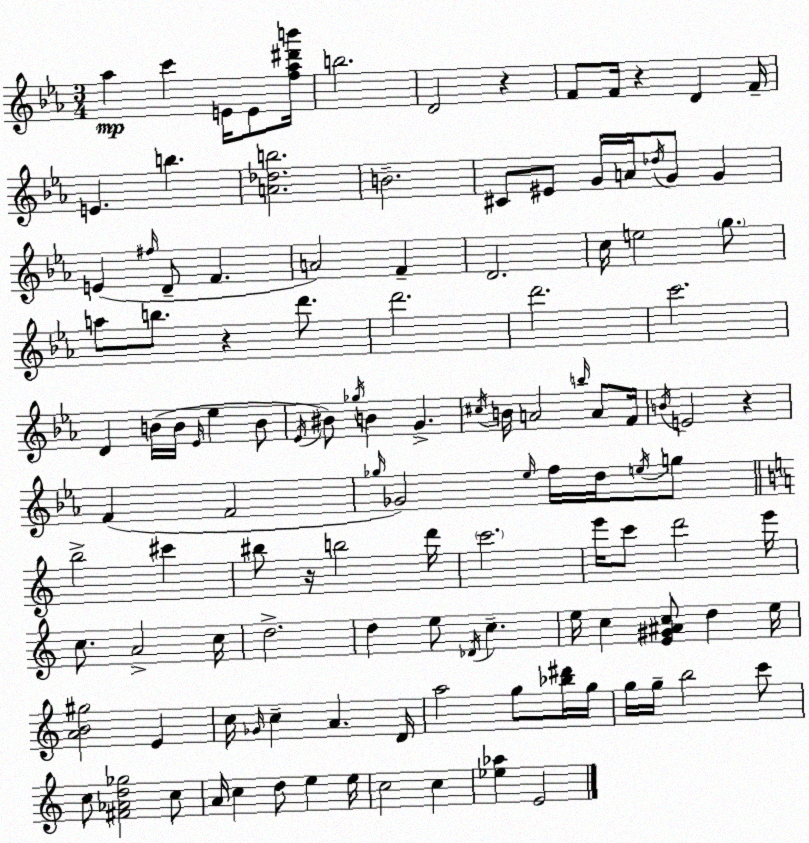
X:1
T:
M:3/4
L:1/8
K:Cm
!mp!a2 c'2 =E/2 =E [fa^d'=b']/2 | =b6 | D4 z2 | F F/2 z2 D2 !tenuto!F/2 |
=E3 =b3 | [=A_d=b]6 | !tenuto!=B6 | ^C ^E G/2 =A/2 {/_d/2} G G2 |
(=E2 {^f/2} !tenuto!D =F3 | =A4) !tenuto!F2 | D6 | c/2 =e4 g3/2 |
=a =b3/2 z2 d'3/2 | d'6 | d'6 | c'6 |
D2 (=B/2 =B/2 {E/2} e2 =B | {/E/2} ^B) {/_g/2} =B2 !accent!=G3 | {/^c/2} =B/2 =A4 {=b/2} =A F/2 | {/=B/2} =E4 z2 |
(F2 F4 | {_g/2} _G4) {e/2} f/2 d/2 {/=e/2} =g ||
K:C
!accent!b4 ^c'2 | ^b z/2 =b4 d'/2 | c'6 | e'/2 c' d'4 e'/2 |
c3/2 !accent!A4 c/2 | !accent!d6 | d2 e {/_D/2} !tenuto!c3 | e/2 c2 [E^G^Ac] d2 e/2 |
[AB^g]4 E2 | c/2 {_G/2} !tenuto!c2 A3 D/2 | a4 g [_b^d']/2 g/2 | g/2 !tenuto!g/2 b4 c' |
c [^F_Ad_g]4 c | A/2 c2 d e2 e/2 | c4 c2 | [_e_a]2 =E4 |]